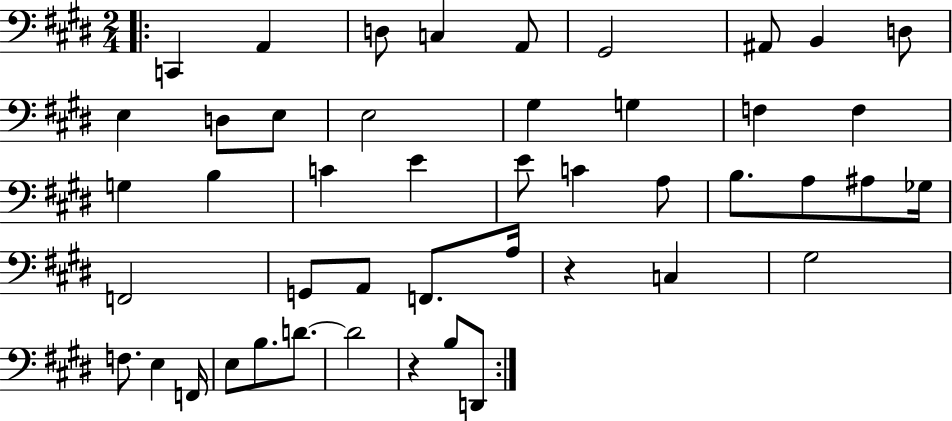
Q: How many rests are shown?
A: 2